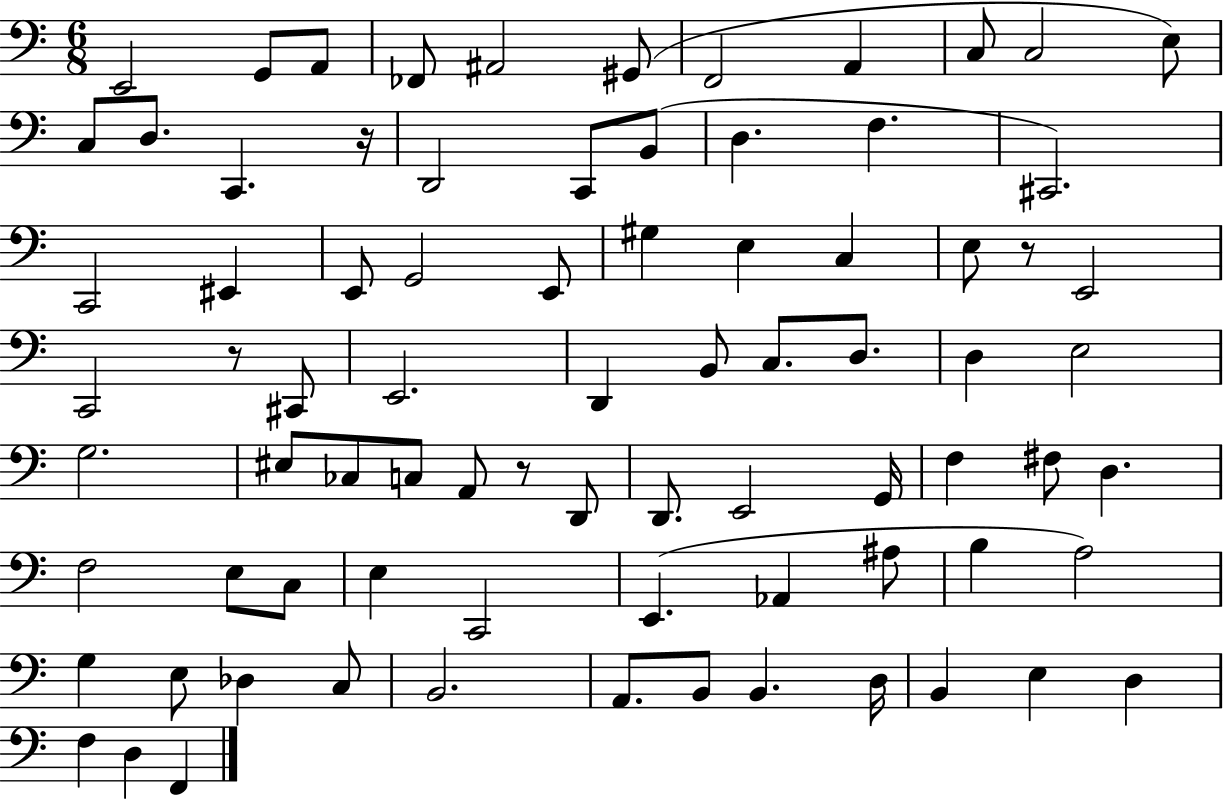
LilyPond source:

{
  \clef bass
  \numericTimeSignature
  \time 6/8
  \key c \major
  e,2 g,8 a,8 | fes,8 ais,2 gis,8( | f,2 a,4 | c8 c2 e8) | \break c8 d8. c,4. r16 | d,2 c,8 b,8( | d4. f4. | cis,2.) | \break c,2 eis,4 | e,8 g,2 e,8 | gis4 e4 c4 | e8 r8 e,2 | \break c,2 r8 cis,8 | e,2. | d,4 b,8 c8. d8. | d4 e2 | \break g2. | eis8 ces8 c8 a,8 r8 d,8 | d,8. e,2 g,16 | f4 fis8 d4. | \break f2 e8 c8 | e4 c,2 | e,4.( aes,4 ais8 | b4 a2) | \break g4 e8 des4 c8 | b,2. | a,8. b,8 b,4. d16 | b,4 e4 d4 | \break f4 d4 f,4 | \bar "|."
}